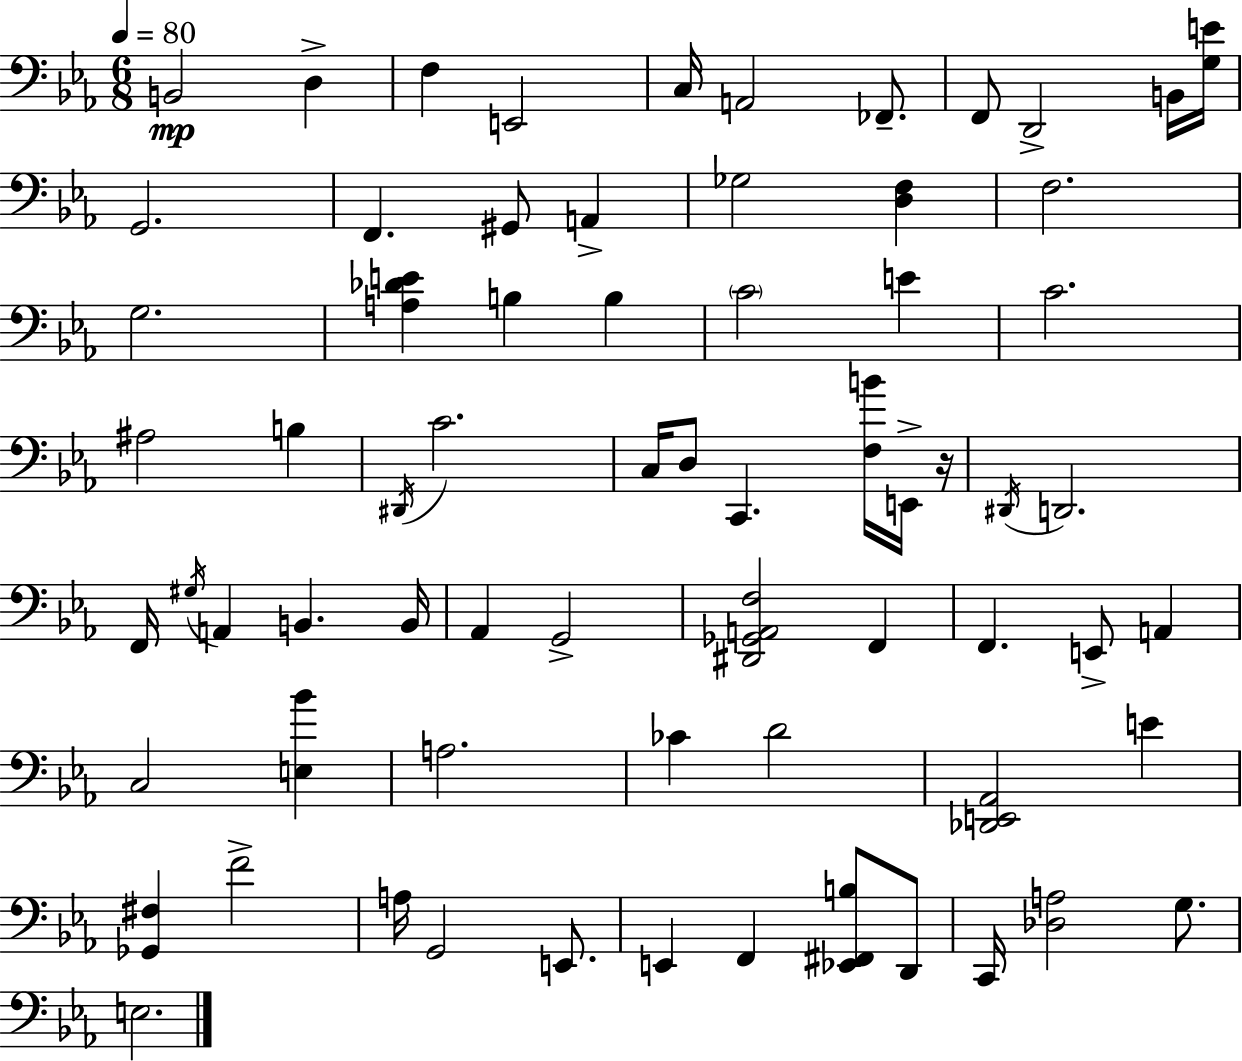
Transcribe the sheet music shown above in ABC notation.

X:1
T:
M:6/8
L:1/8
Q:1/4=80
K:Cm clef=bass
!mp!=B,,4 !accent!D,2 | F,2 =E,,4 | C,/2 =A,,4 !tenuto!_F,,3/2 | F,, !accent!D,,4 =B,,/2 [G,=E]/2 |
G,,6 | F,,3 ^G,, !accent!=A,,2 | _G,4 [D,F,]2 | F,6 |
G,6 | [=A,_D=E]2 =B,2 =B,2 | C4 =E2 | C6 |
^A,4 =B,2 | {/^D,,/2} C6 | C,/2 D, C,,3 [F,=B]/2 !accent!=E,,/2 z/2 | {/^D,,/2} =D,,6 |
F,,/2 {/^G,/2} =A,,2 =B,,3 =B,,/2 | A,,2 !accent!G,,4 | [^D,,_G,,=A,,F,]4 F,,2 | F,,3 !accent!=E,, =A,,2 |
C,4 [=E,B]2 | =A,6 | _C2 D4 | [_D,,=E,,A,,]4 =E2 |
[_G,,^F,]2 !accent!=F4 | =A,/2 G,,4 =E,,3/2 | =E,,2 F,,2 [_E,,^F,,=B,] D,, | C,,/2 [_D,=A,]4 G,3/2 |
=E,6 |]